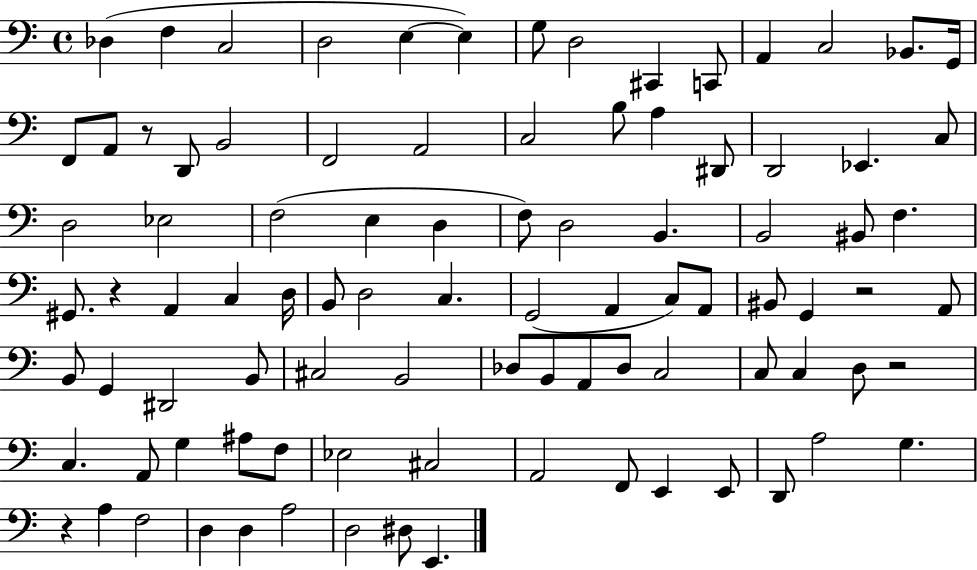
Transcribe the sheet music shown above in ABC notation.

X:1
T:
M:C
L:1/8
K:C clef=bass
(_D,2 F,2 C,4 | D,4 E,2- E,2) | G, D,4 ^C,,2 =C,, | A,,2 C,4 _B,,3/2 G,,/2 |
F,, A,, z D,, B,,4 | F,,4 A,,4 | C,4 B, A,2 ^D,, | D,,4 _E,,3 C, |
D,4 _E,4 | (F,4 E,2 D,2 | F,) D,4 B,,3 | B,,4 ^B,, F,3 |
^G,,3/2 z2 A,,2 C,2 D,/2 | B,, D,4 C,3 | (G,,4 A,,2 C,) A,, | ^B,, G,,2 z4 A,, |
B,, G,,2 ^D,,4 B,, | ^C,4 B,,4 | _D, B,, A,, _D, C,4 | C, C,2 D, z4 |
C,3 A,, G,2 ^A, F, | _E,4 ^C,4 | A,,4 F,, E,,2 E,, | D,, A,4 G,3 |
z2 A,2 F,4 | D,2 D,2 A,4 | D,4 ^D, E,,3 |]